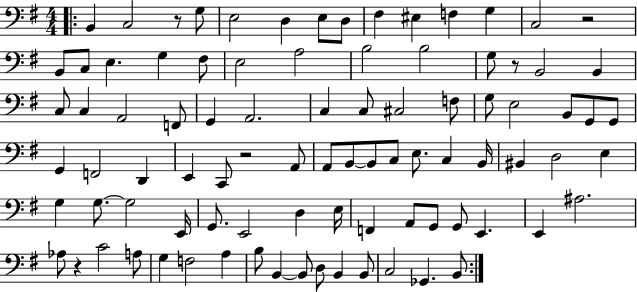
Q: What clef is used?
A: bass